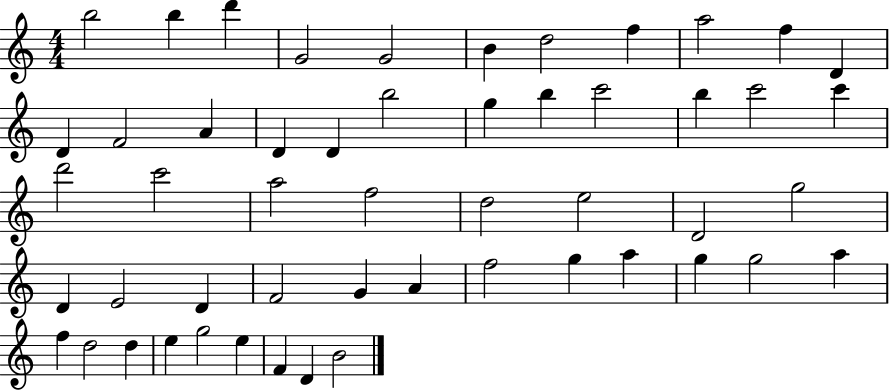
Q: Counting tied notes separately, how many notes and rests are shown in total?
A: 52